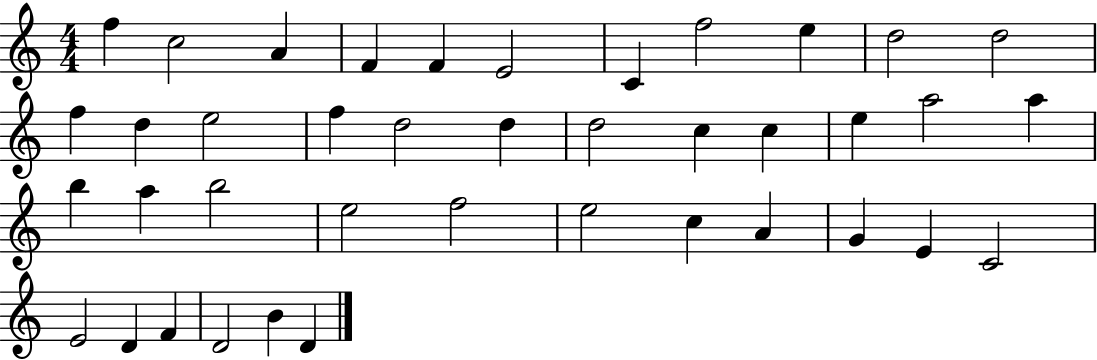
F5/q C5/h A4/q F4/q F4/q E4/h C4/q F5/h E5/q D5/h D5/h F5/q D5/q E5/h F5/q D5/h D5/q D5/h C5/q C5/q E5/q A5/h A5/q B5/q A5/q B5/h E5/h F5/h E5/h C5/q A4/q G4/q E4/q C4/h E4/h D4/q F4/q D4/h B4/q D4/q